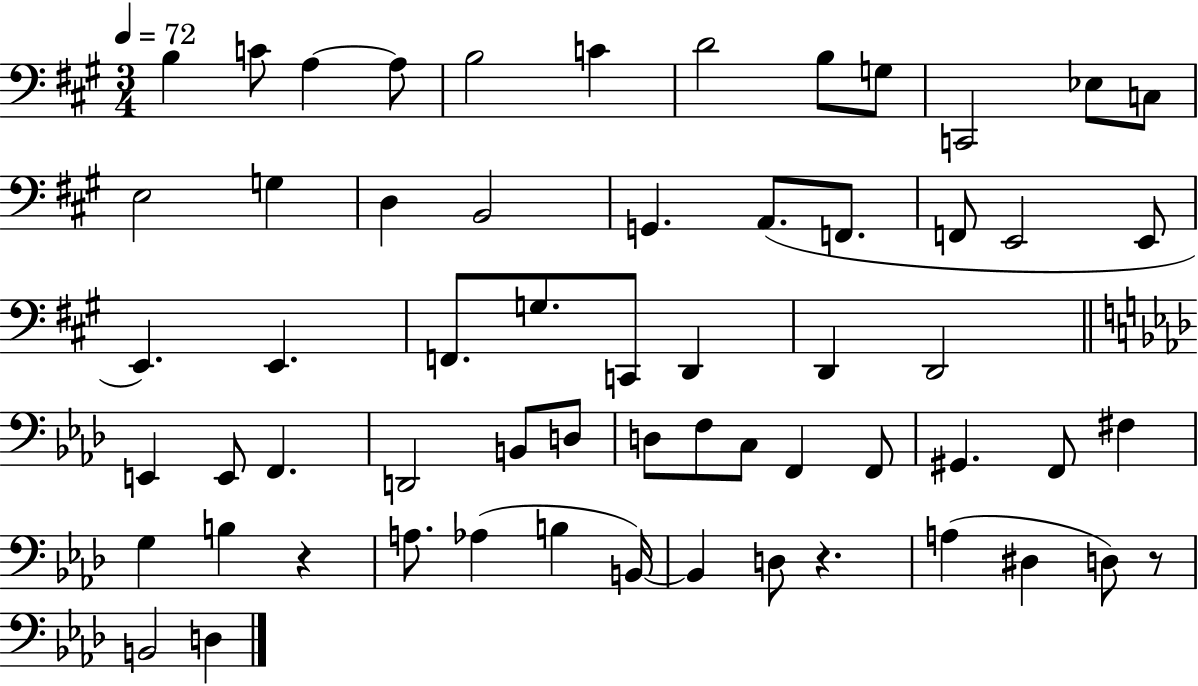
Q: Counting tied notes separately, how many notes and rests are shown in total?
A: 60